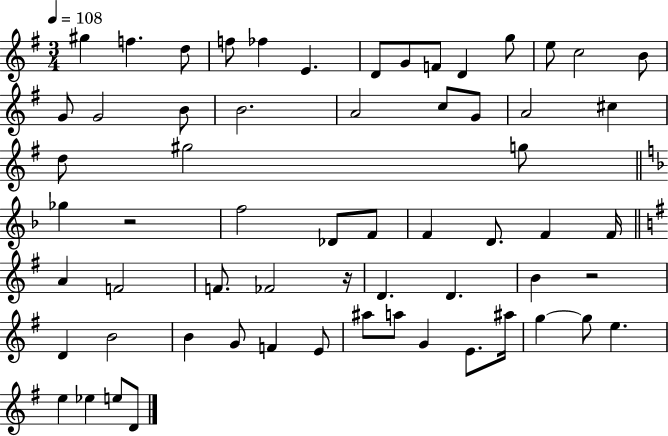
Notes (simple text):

G#5/q F5/q. D5/e F5/e Fb5/q E4/q. D4/e G4/e F4/e D4/q G5/e E5/e C5/h B4/e G4/e G4/h B4/e B4/h. A4/h C5/e G4/e A4/h C#5/q D5/e G#5/h G5/e Gb5/q R/h F5/h Db4/e F4/e F4/q D4/e. F4/q F4/s A4/q F4/h F4/e. Fb4/h R/s D4/q. D4/q. B4/q R/h D4/q B4/h B4/q G4/e F4/q E4/e A#5/e A5/e G4/q E4/e. A#5/s G5/q G5/e E5/q. E5/q Eb5/q E5/e D4/e